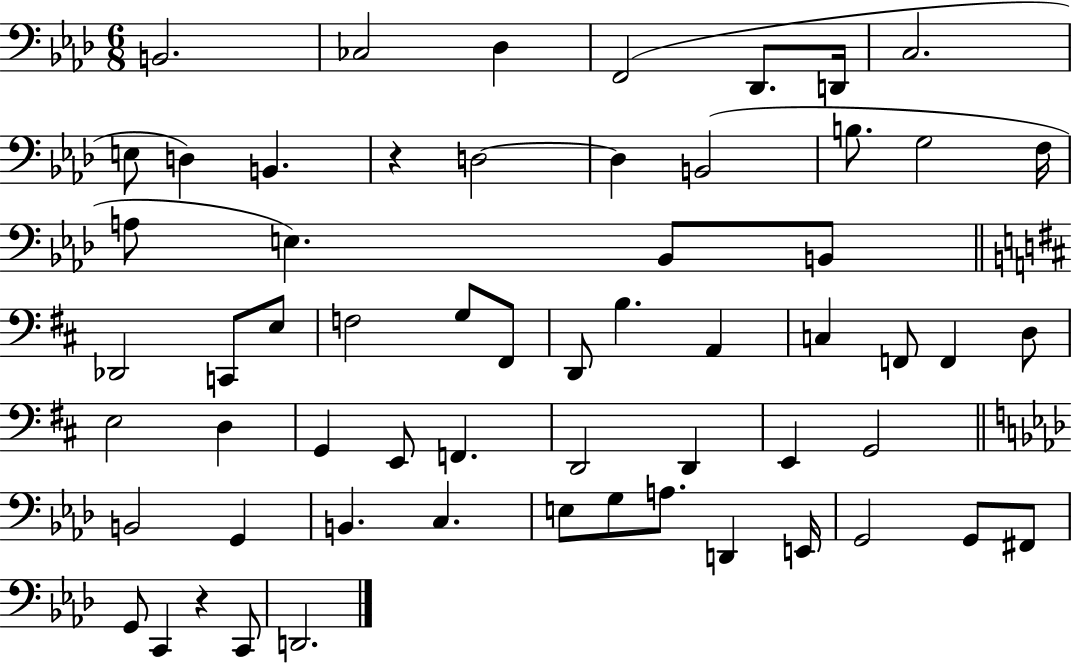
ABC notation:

X:1
T:
M:6/8
L:1/8
K:Ab clef=bass
=B,,6 | _C,4 D,2 | (F,,4 D,,3/2 =D,,/2 | C,6 |
=E, =D,2) =B,,3 | z2 =D,4- | =D,2 (=B,,4 | =B,3/2 G,4 F,/2 |
=A, =E,3) B,, =B,, ||
K:D clef=bass
_D,,4 =C,, E, | =F,4 G, ^F,, | D,, B,3 A,,2 | =C,2 =F,, =F,,2 D, |
E,4 D,2 | G,,2 E,, =F,,3 | D,,4 D,,2 | E,,2 G,,4 ||
K:Ab clef=bass
=B,,4 G,,2 | =B,,3 C,3 | =E, G, =A,3/2 =D,,2 =E,,/2 | G,,4 G,, ^F,, |
G,, C,,2 z2 C,, | =D,,6 |]